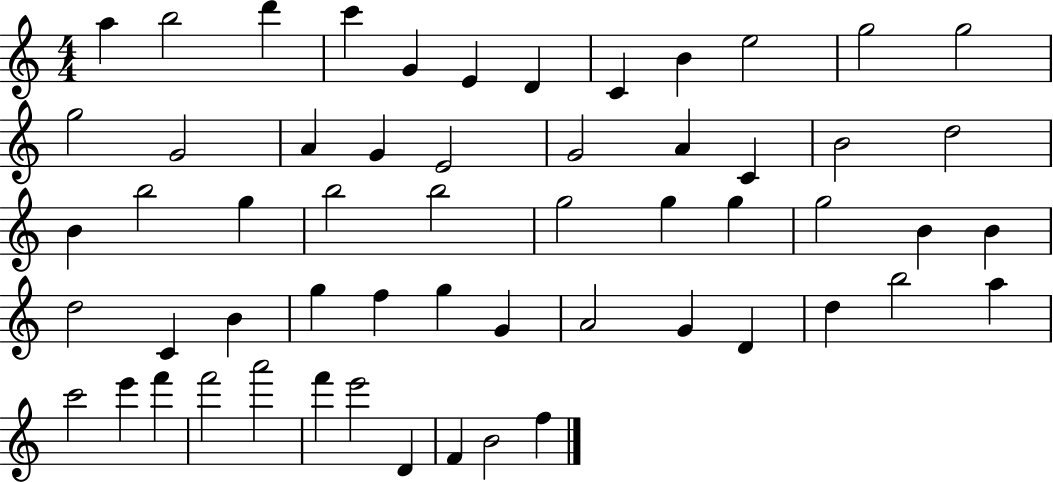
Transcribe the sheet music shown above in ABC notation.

X:1
T:
M:4/4
L:1/8
K:C
a2 b4 d'2 | c'2 G2 E2 D2 | C2 B2 e4 | g4 g4 |
g4 G4 | A2 G2 E4 | G4 A2 C2 | B4 d4 |
B2 b4 g2 | b4 b4 | g4 g2 g2 | g4 B2 B2 |
d4 C2 B2 | g2 f2 g2 G2 | A4 G2 D2 | d2 b4 a2 |
c'4 e'2 f'2 | f'4 a'4 | f'2 e'4 D2 | F2 B4 f2 |]